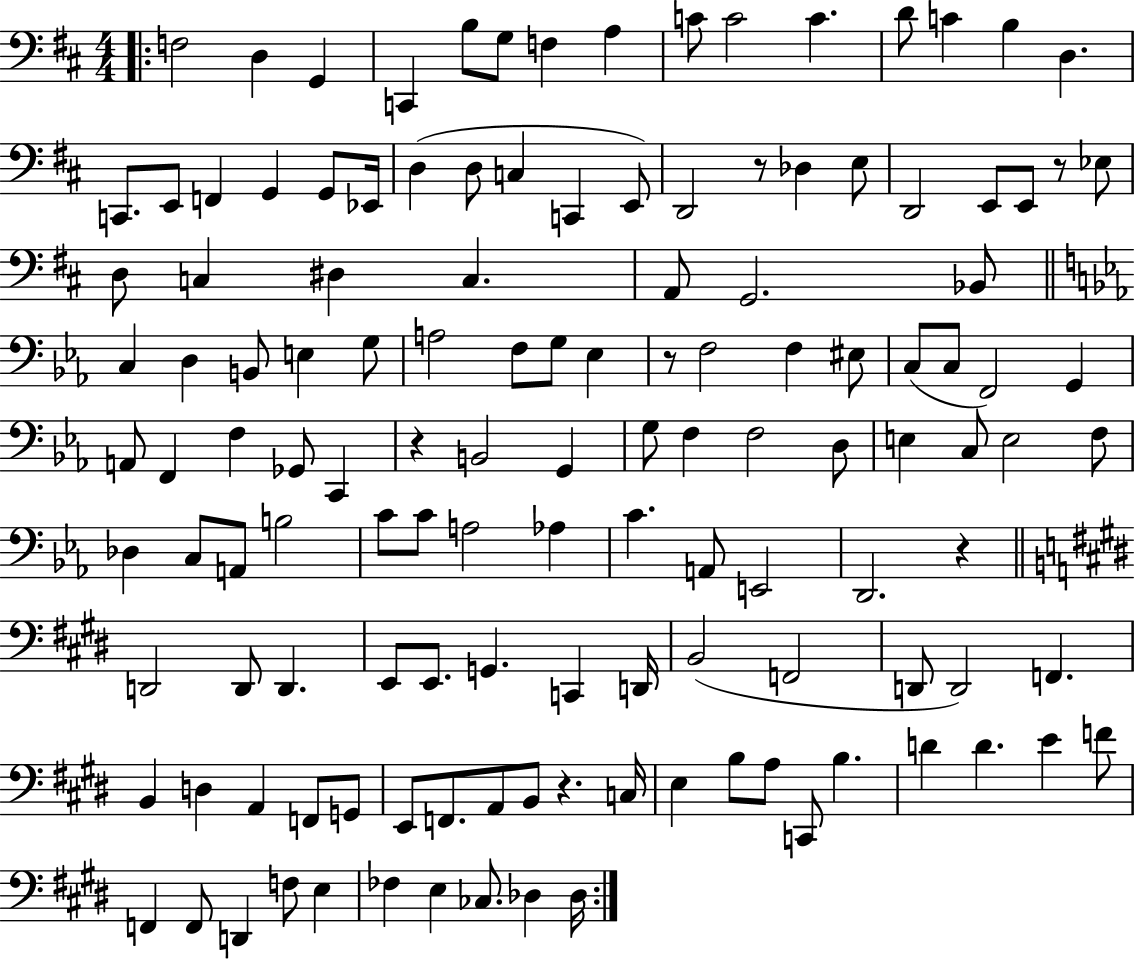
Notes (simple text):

F3/h D3/q G2/q C2/q B3/e G3/e F3/q A3/q C4/e C4/h C4/q. D4/e C4/q B3/q D3/q. C2/e. E2/e F2/q G2/q G2/e Eb2/s D3/q D3/e C3/q C2/q E2/e D2/h R/e Db3/q E3/e D2/h E2/e E2/e R/e Eb3/e D3/e C3/q D#3/q C3/q. A2/e G2/h. Bb2/e C3/q D3/q B2/e E3/q G3/e A3/h F3/e G3/e Eb3/q R/e F3/h F3/q E#3/e C3/e C3/e F2/h G2/q A2/e F2/q F3/q Gb2/e C2/q R/q B2/h G2/q G3/e F3/q F3/h D3/e E3/q C3/e E3/h F3/e Db3/q C3/e A2/e B3/h C4/e C4/e A3/h Ab3/q C4/q. A2/e E2/h D2/h. R/q D2/h D2/e D2/q. E2/e E2/e. G2/q. C2/q D2/s B2/h F2/h D2/e D2/h F2/q. B2/q D3/q A2/q F2/e G2/e E2/e F2/e. A2/e B2/e R/q. C3/s E3/q B3/e A3/e C2/e B3/q. D4/q D4/q. E4/q F4/e F2/q F2/e D2/q F3/e E3/q Fb3/q E3/q Cb3/e. Db3/q Db3/s